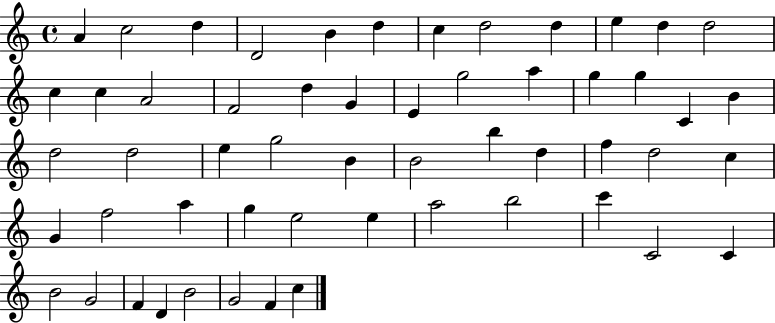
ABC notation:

X:1
T:
M:C
L:1/8
K:C
A2 c4 d2 | D4 B2 d2 | c2 d4 d2 | e2 d2 d4 |
c2 c2 A4 | F4 d2 G2 | E2 g4 a2 | g2 g2 C2 B2 |
d4 d4 | e2 g4 B2 | B4 b2 d2 | f2 d4 c2 |
G2 f4 a2 | g2 e4 e2 | a4 b4 | c'2 C4 C2 |
B4 G4 | F2 D2 B4 | G4 F2 c2 |]